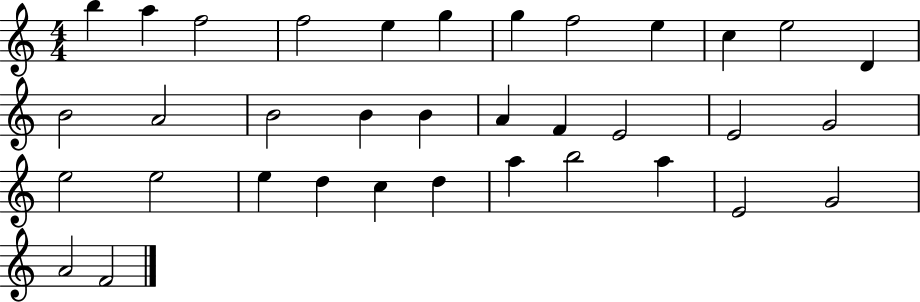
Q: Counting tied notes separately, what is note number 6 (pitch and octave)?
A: G5